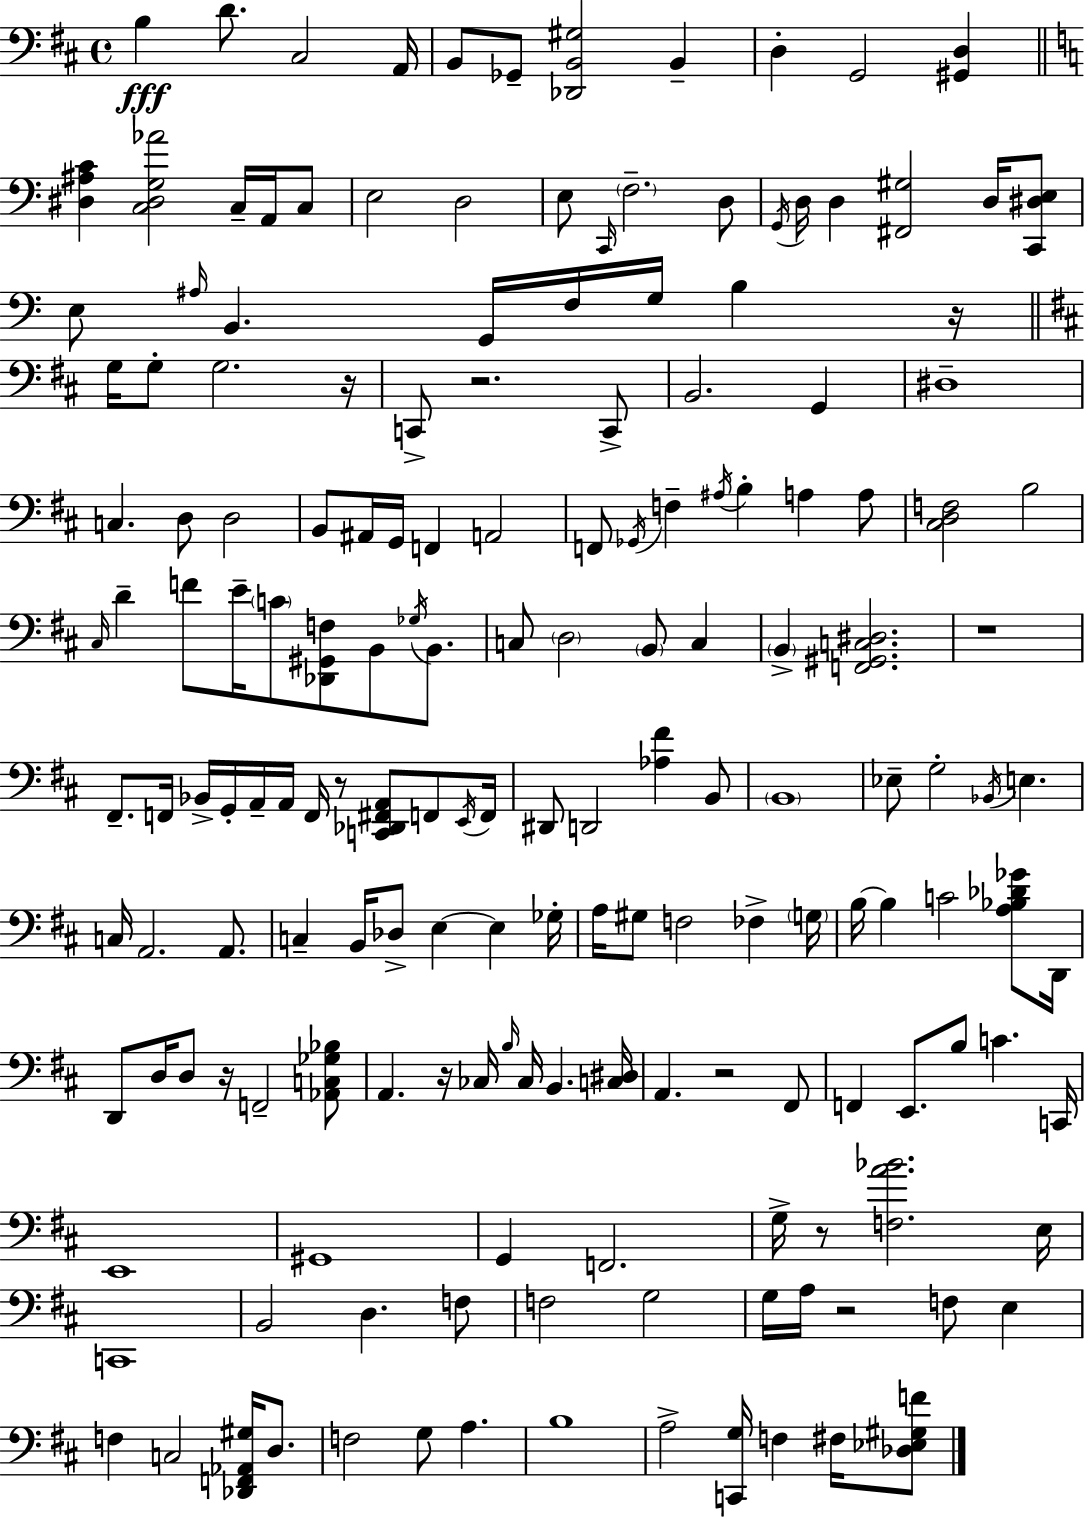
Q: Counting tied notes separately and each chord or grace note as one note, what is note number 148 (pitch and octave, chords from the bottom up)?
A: F3